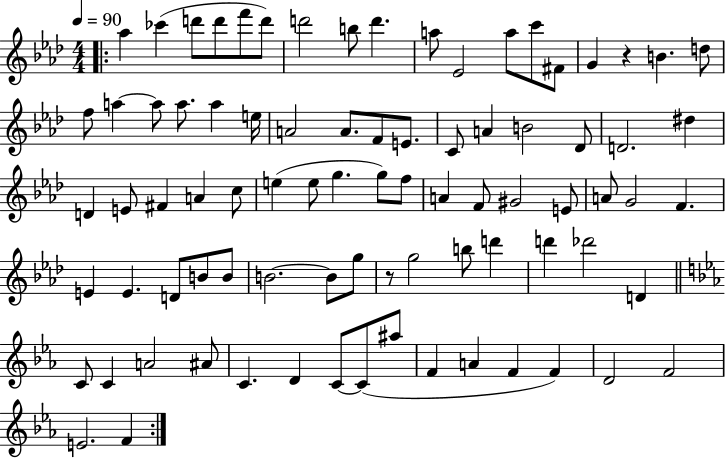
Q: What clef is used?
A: treble